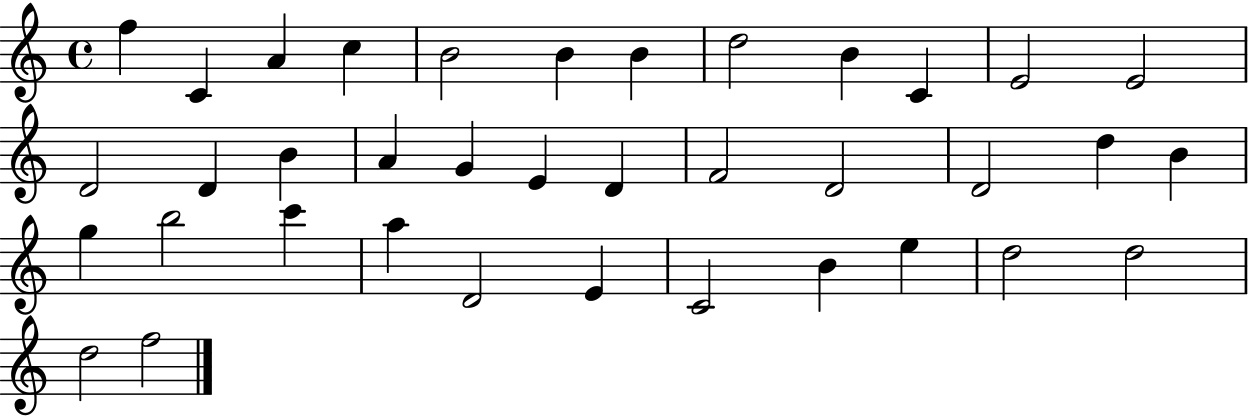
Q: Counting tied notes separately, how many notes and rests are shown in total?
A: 37